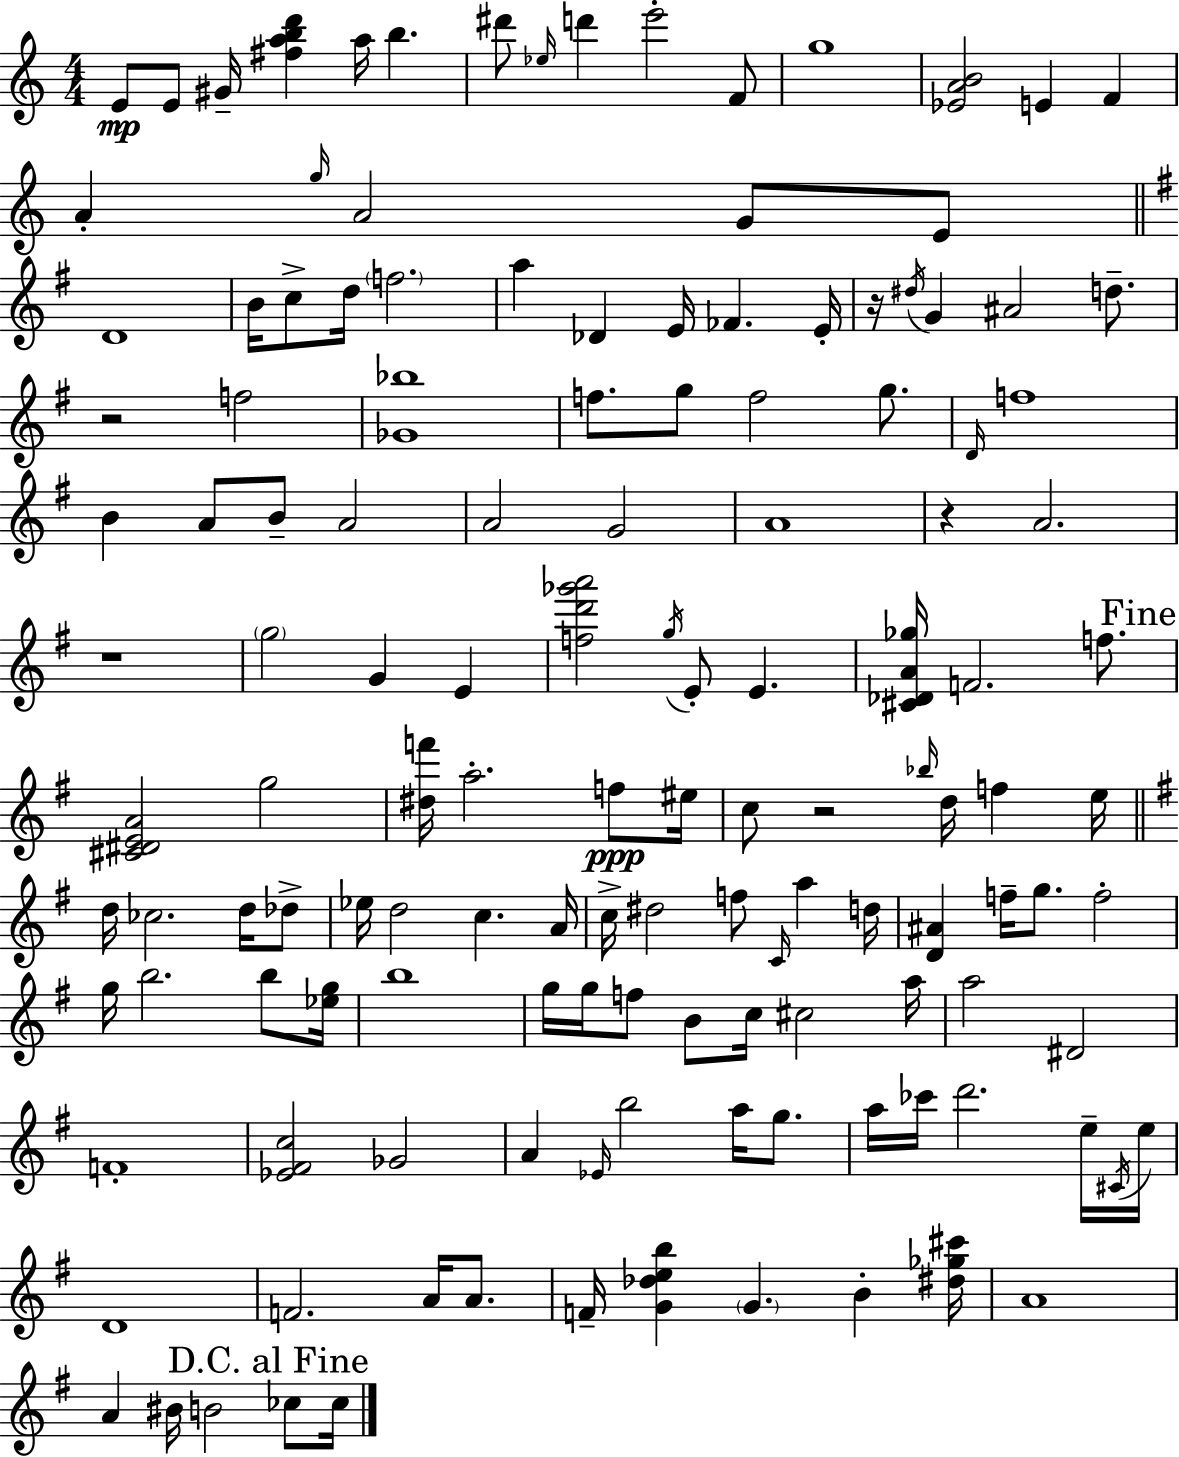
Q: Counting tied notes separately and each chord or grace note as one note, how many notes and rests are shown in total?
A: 137